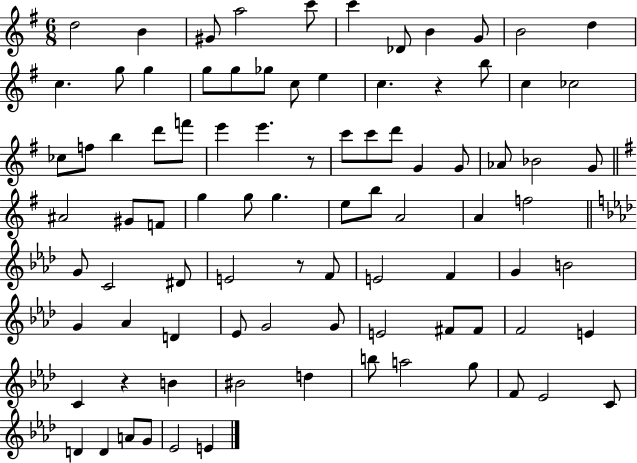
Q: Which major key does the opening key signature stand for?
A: G major